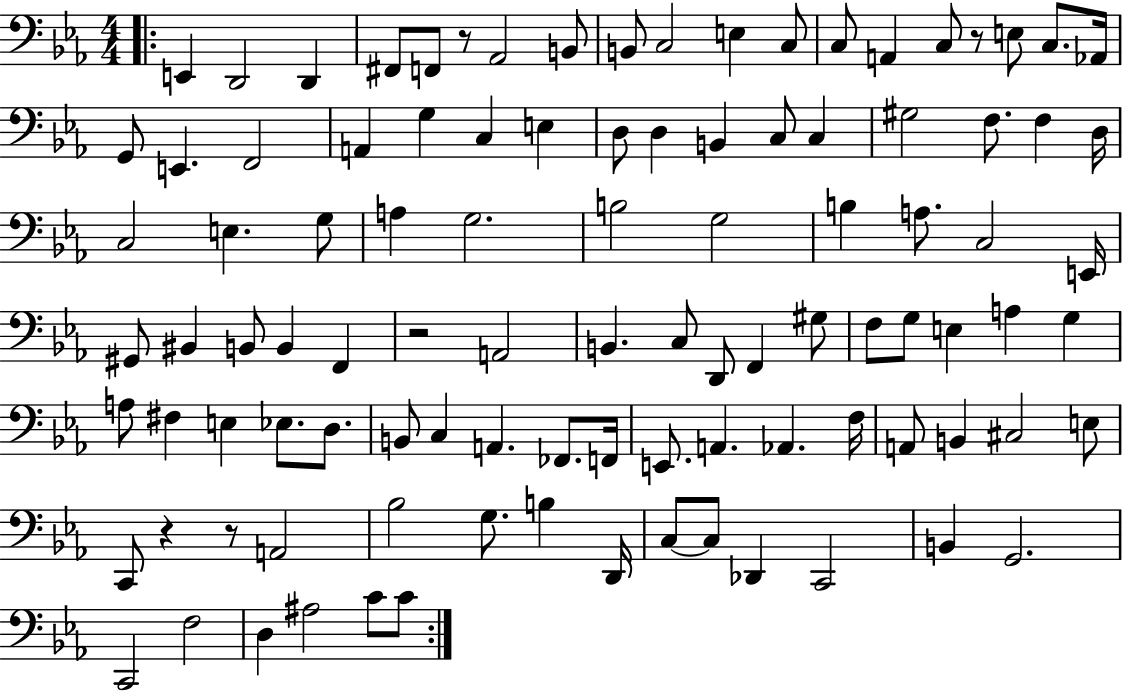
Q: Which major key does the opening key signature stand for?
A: Eb major